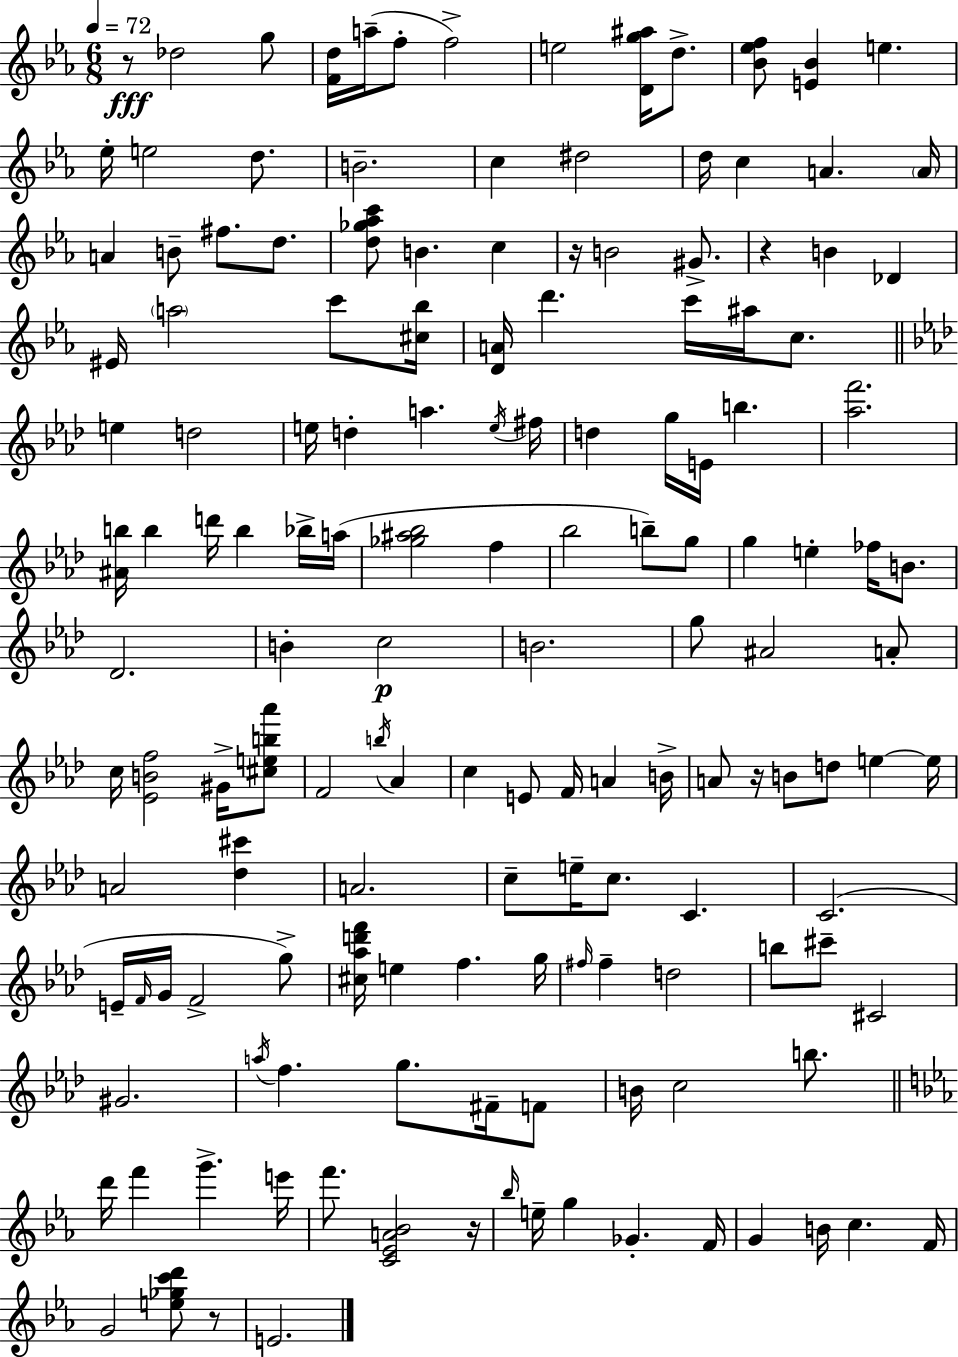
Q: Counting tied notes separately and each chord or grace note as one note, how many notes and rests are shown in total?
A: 149